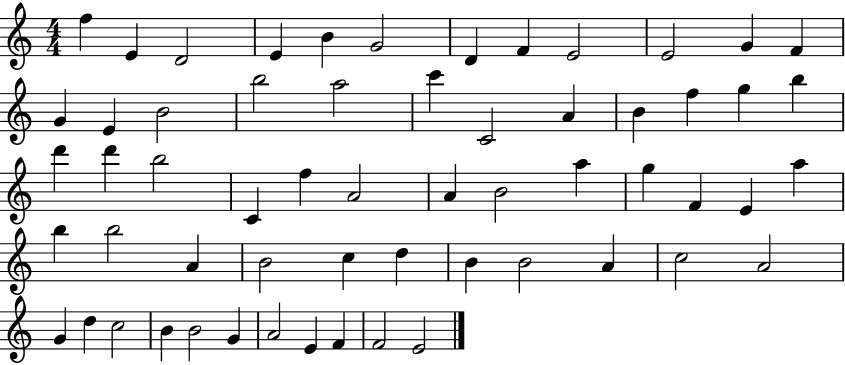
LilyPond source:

{
  \clef treble
  \numericTimeSignature
  \time 4/4
  \key c \major
  f''4 e'4 d'2 | e'4 b'4 g'2 | d'4 f'4 e'2 | e'2 g'4 f'4 | \break g'4 e'4 b'2 | b''2 a''2 | c'''4 c'2 a'4 | b'4 f''4 g''4 b''4 | \break d'''4 d'''4 b''2 | c'4 f''4 a'2 | a'4 b'2 a''4 | g''4 f'4 e'4 a''4 | \break b''4 b''2 a'4 | b'2 c''4 d''4 | b'4 b'2 a'4 | c''2 a'2 | \break g'4 d''4 c''2 | b'4 b'2 g'4 | a'2 e'4 f'4 | f'2 e'2 | \break \bar "|."
}